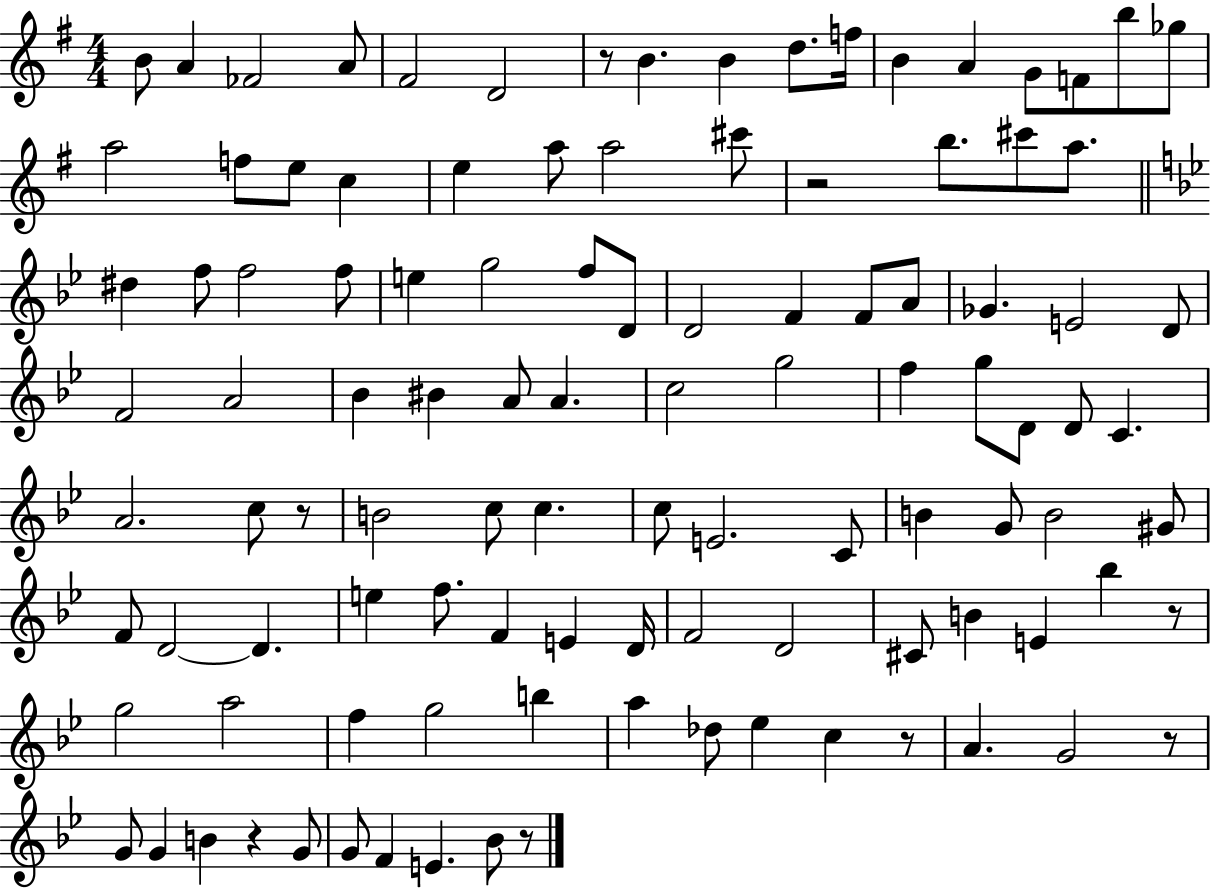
X:1
T:
M:4/4
L:1/8
K:G
B A2 _F4 A | F4 D4 | z B3 B2 d3/2 =f/2 | B2 A2 G =F b _g |
a4 =f e c2 | e2 a a4 ^c' | z4 b3/2 ^c' a3/2 ||
K:Bb
^d2 f f4 f | =e2 g4 f D | D4 F2 F A | _G3 =E4 D |
F4 A4 | B2 ^B2 A A3 | c4 g4 | f2 g D D C3 |
A6 c z | =B4 c c3 | c =E6 C | =B2 G =B4 ^G |
F D4- D3 | =e2 f3/2 F2 =E2 D/2 | F4 D4 | ^C =B2 =E2 _b2 z |
g4 a4 | f2 g4 =b2 | a2 _d e2 c2 z | A3 G4 z |
G G2 =B2 z2 G | G F2 =E3 B z |]